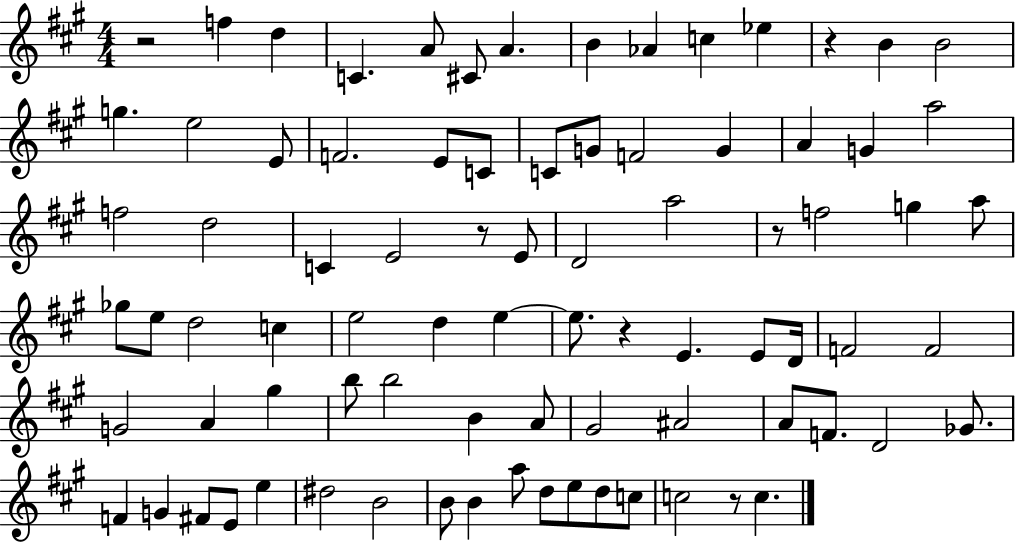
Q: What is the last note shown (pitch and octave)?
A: C5